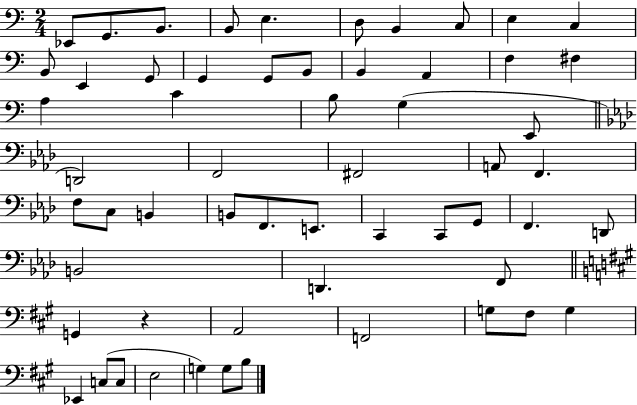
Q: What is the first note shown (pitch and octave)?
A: Eb2